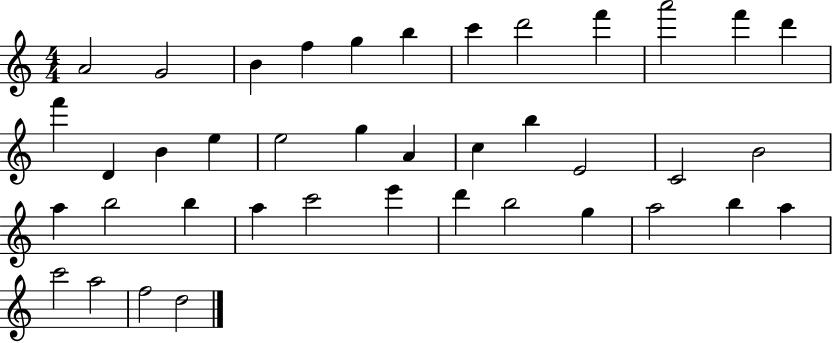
X:1
T:
M:4/4
L:1/8
K:C
A4 G4 | B2 f2 g2 b2 | c'2 d'4 f'2 | a'4 f'2 d'2 |
f'2 D2 B2 e2 | e4 g2 A2 | c2 b2 E4 | C4 B4 |
a2 b4 b2 | a2 c'4 e'2 | d'2 b4 g2 | a4 b2 a2 |
c'4 a4 | f4 d4 |]